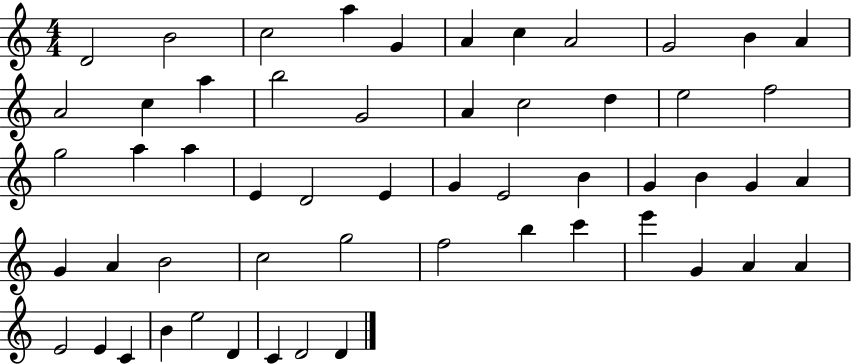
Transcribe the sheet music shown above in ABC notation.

X:1
T:
M:4/4
L:1/8
K:C
D4 B4 | c4 a2 G2 | A2 c2 A4 | G4 B2 A2 |
A4 c2 a2 | b4 G4 | A2 c4 d2 | e4 f4 |
g4 a2 a2 | E2 D4 E2 | G2 E4 B2 | G2 B2 G2 A2 |
G2 A2 B4 | c4 g4 | f4 b2 c'2 | e'2 G2 A2 A2 |
E4 E2 C2 | B2 e4 D2 | C2 D4 D2 |]